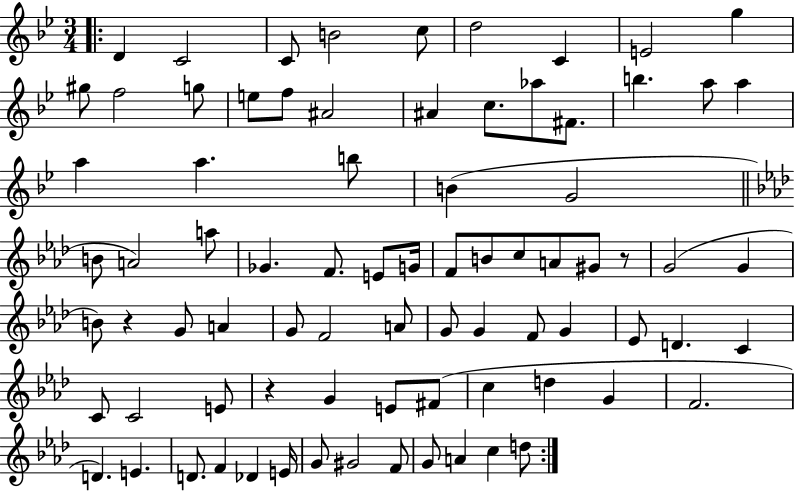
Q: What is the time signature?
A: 3/4